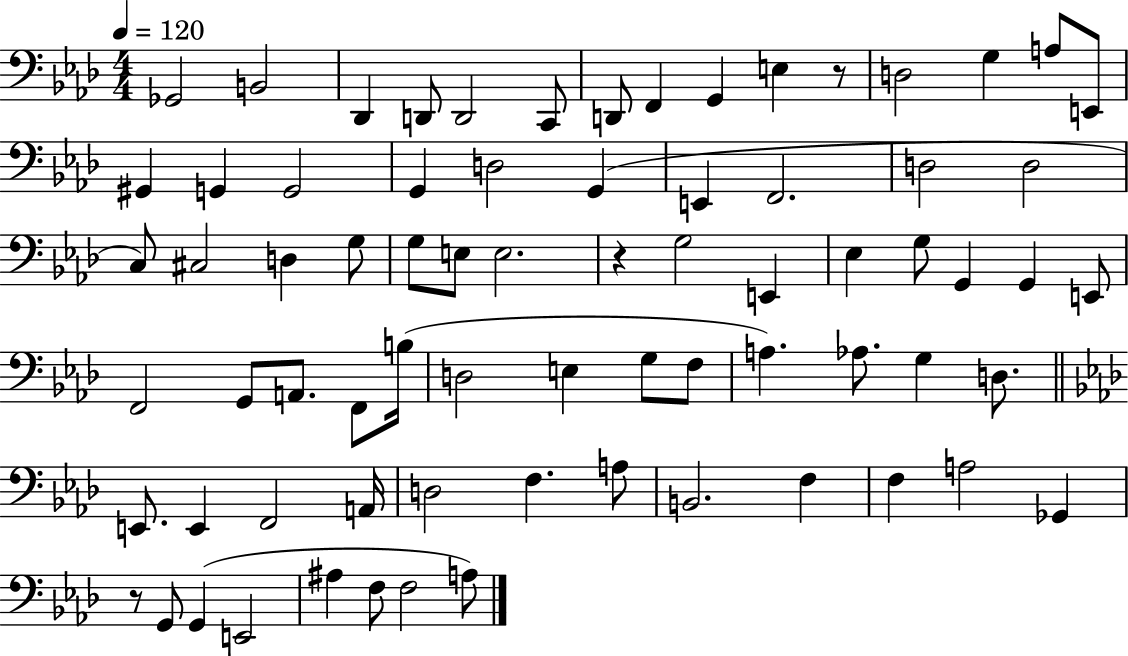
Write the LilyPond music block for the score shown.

{
  \clef bass
  \numericTimeSignature
  \time 4/4
  \key aes \major
  \tempo 4 = 120
  ges,2 b,2 | des,4 d,8 d,2 c,8 | d,8 f,4 g,4 e4 r8 | d2 g4 a8 e,8 | \break gis,4 g,4 g,2 | g,4 d2 g,4( | e,4 f,2. | d2 d2 | \break c8) cis2 d4 g8 | g8 e8 e2. | r4 g2 e,4 | ees4 g8 g,4 g,4 e,8 | \break f,2 g,8 a,8. f,8 b16( | d2 e4 g8 f8 | a4.) aes8. g4 d8. | \bar "||" \break \key aes \major e,8. e,4 f,2 a,16 | d2 f4. a8 | b,2. f4 | f4 a2 ges,4 | \break r8 g,8 g,4( e,2 | ais4 f8 f2 a8) | \bar "|."
}